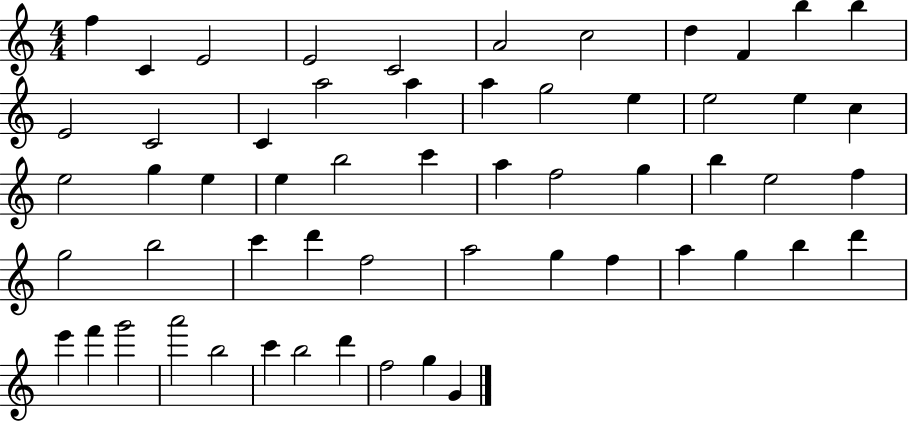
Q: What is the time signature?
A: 4/4